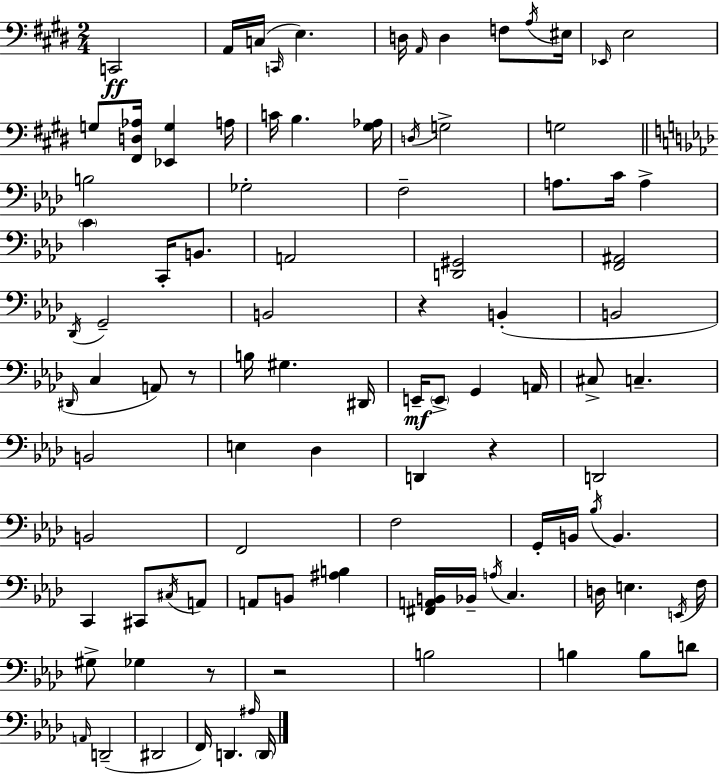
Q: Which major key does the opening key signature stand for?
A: E major